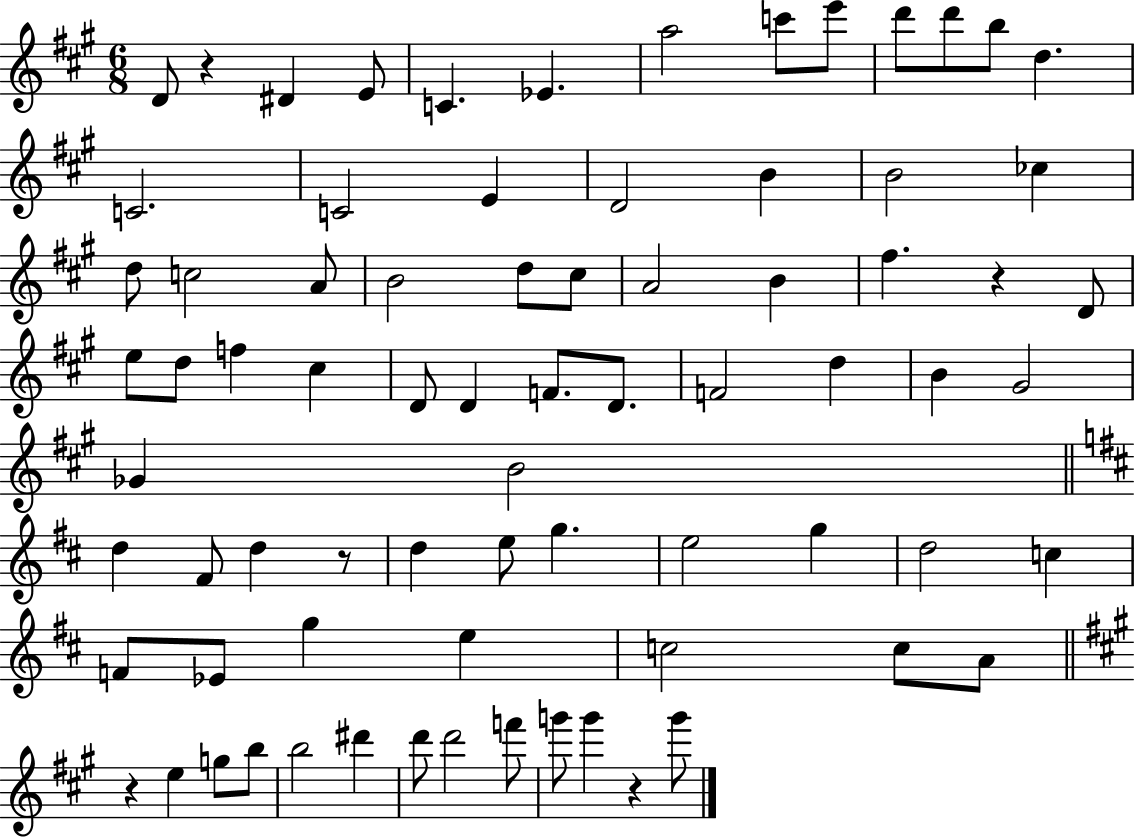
X:1
T:
M:6/8
L:1/8
K:A
D z2 ^D2 E | =C3 _E3 | a4 =c' e' | d' d' b d3 |
=C6 | =C4 E2 | D4 B2 | B4 _c2 |
d =c4 A | B4 d c | A4 B2 | f3 z2 D |
e d =f2 c2 | D D2 =F3/2 D3/2 | =F4 d2 | B2 G4 |
_G2 B4 ||
K:D
d2 F d2 z | d2 e g3 | e4 g2 | d4 =c2 |
=F _E g2 =e2 | =c4 =c A ||
K:A
z2 e2 =g b | b4 ^d'2 | d' d'4 =f' | =g' =g'2 z2 =g' |]